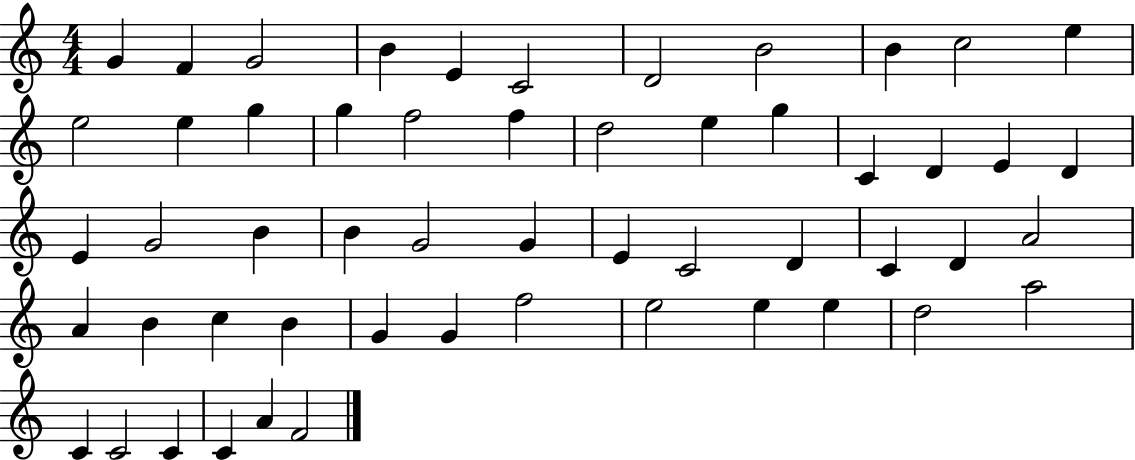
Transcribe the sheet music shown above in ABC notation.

X:1
T:
M:4/4
L:1/8
K:C
G2 F2 G4 | B2 E2 C4 | D4 B4 | B2 c4 e2 |
e4 e2 g2 | g2 f4 f2 | d4 e2 g2 | C2 D2 E2 D2 |
E2 G4 B2 | B2 G4 G2 | E2 C4 D2 | C2 D2 A4 |
A2 B2 c2 B2 | G2 G2 f4 | e4 e2 e2 | d4 a4 |
C2 C4 C2 | C2 A2 F4 |]